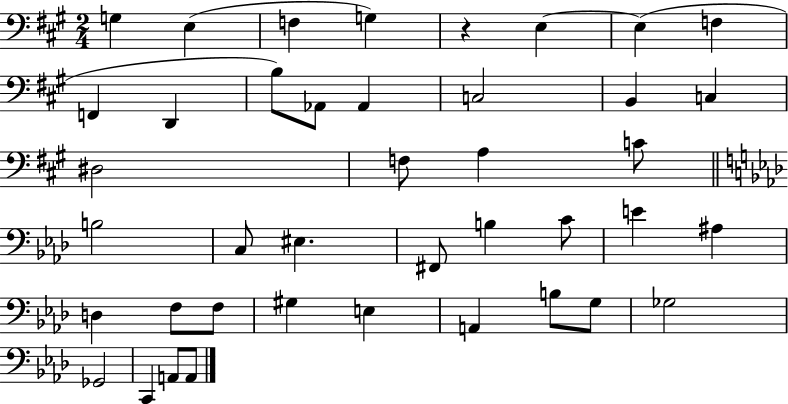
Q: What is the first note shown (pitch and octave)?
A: G3